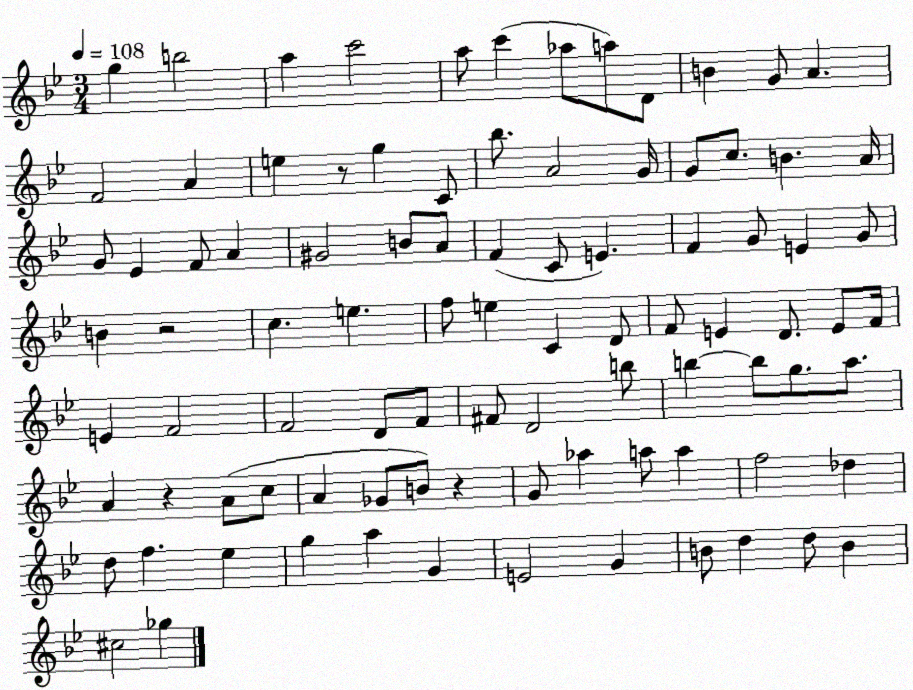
X:1
T:
M:3/4
L:1/8
Q:1/4=108
K:Bb
g2 =b4 | a2 c'4 | a (c'2 _a =a) D | =B2 G A3 |
F4 A2 | =e2 z g2 C | b3/2 A4 G/2 | G c3/2 =B3 A/2 |
G E2 F A2 | ^G4 =B A | (F2 C =E3) | F2 G =E2 G |
=B2 z4 | c3 =e3 | f =e2 C2 D | F =E2 D3/2 =E F/2 |
=E2 F4 | F4 D F | ^F D4 =b | =b2- =b g3/2 a3/2 |
A2 z2 (A c | A2 _G =B) z2 | G _a2 =a =a2 | f4 _d2 |
d f3 e2 | g2 a2 G2 | =E4 G2 | =B d2 d =B2 |
^c4 _g2 |]